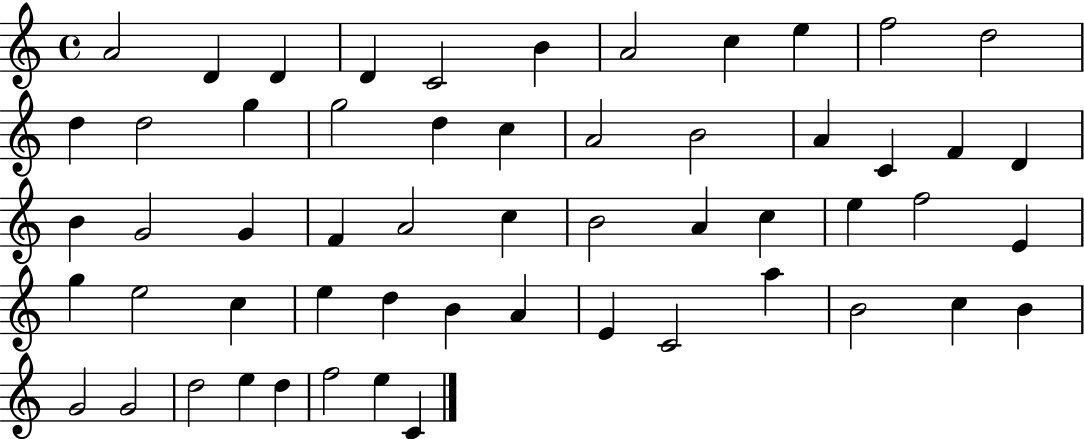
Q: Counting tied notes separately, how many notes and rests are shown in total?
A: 56